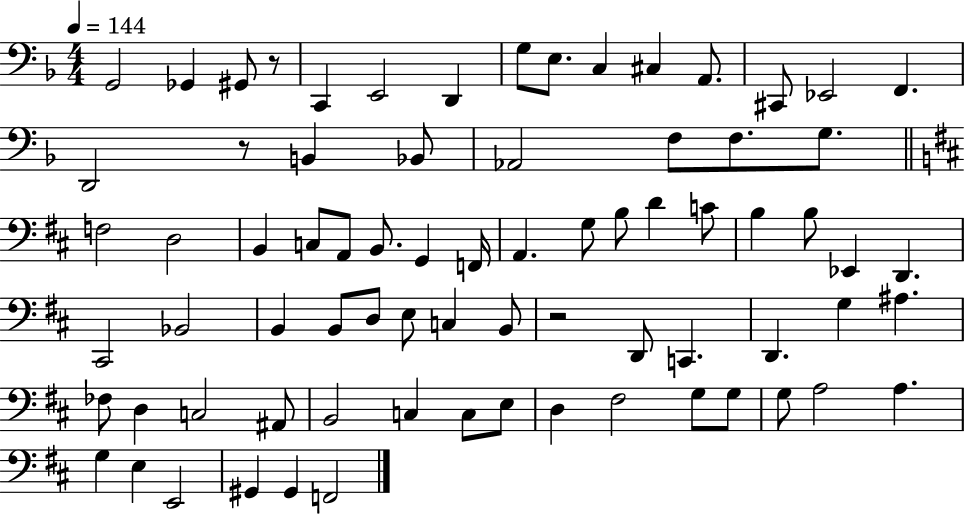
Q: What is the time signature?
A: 4/4